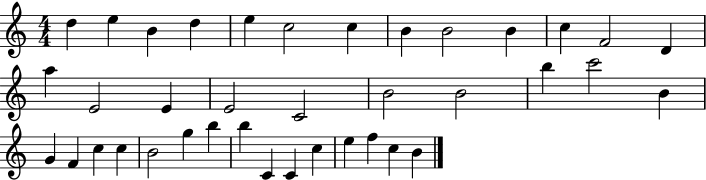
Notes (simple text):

D5/q E5/q B4/q D5/q E5/q C5/h C5/q B4/q B4/h B4/q C5/q F4/h D4/q A5/q E4/h E4/q E4/h C4/h B4/h B4/h B5/q C6/h B4/q G4/q F4/q C5/q C5/q B4/h G5/q B5/q B5/q C4/q C4/q C5/q E5/q F5/q C5/q B4/q